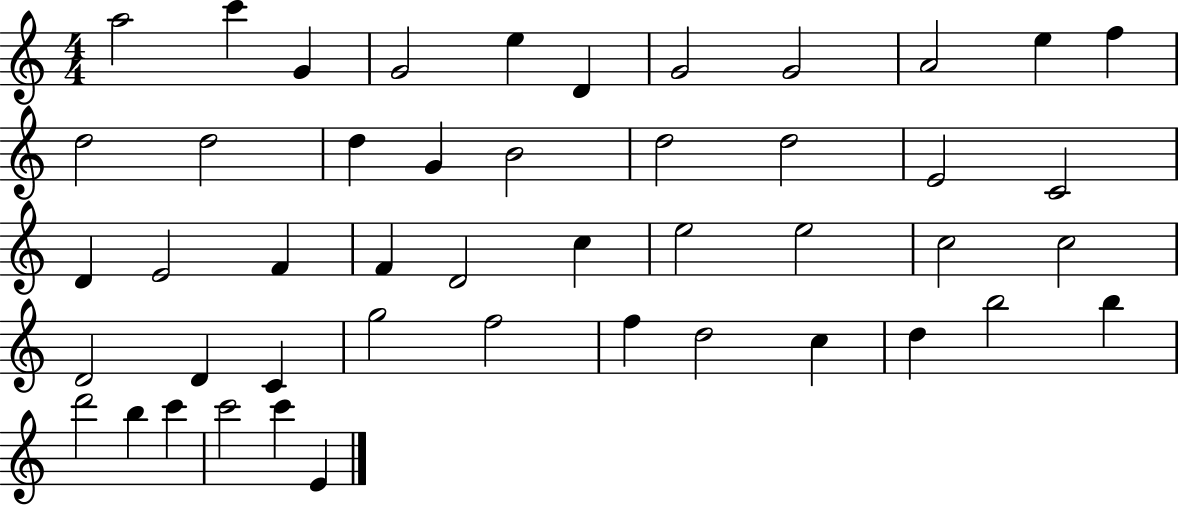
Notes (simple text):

A5/h C6/q G4/q G4/h E5/q D4/q G4/h G4/h A4/h E5/q F5/q D5/h D5/h D5/q G4/q B4/h D5/h D5/h E4/h C4/h D4/q E4/h F4/q F4/q D4/h C5/q E5/h E5/h C5/h C5/h D4/h D4/q C4/q G5/h F5/h F5/q D5/h C5/q D5/q B5/h B5/q D6/h B5/q C6/q C6/h C6/q E4/q